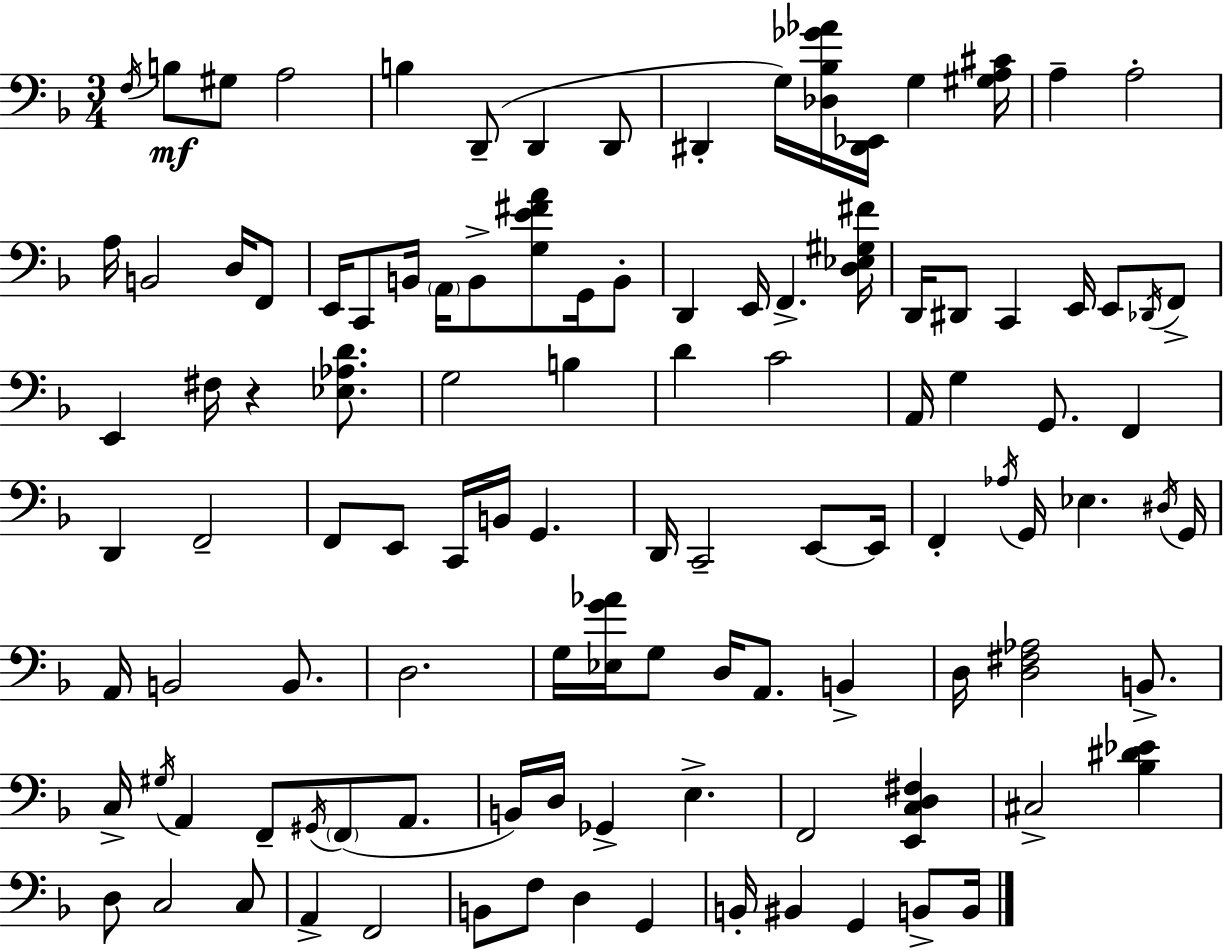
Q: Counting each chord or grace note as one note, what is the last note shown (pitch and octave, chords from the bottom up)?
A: B2